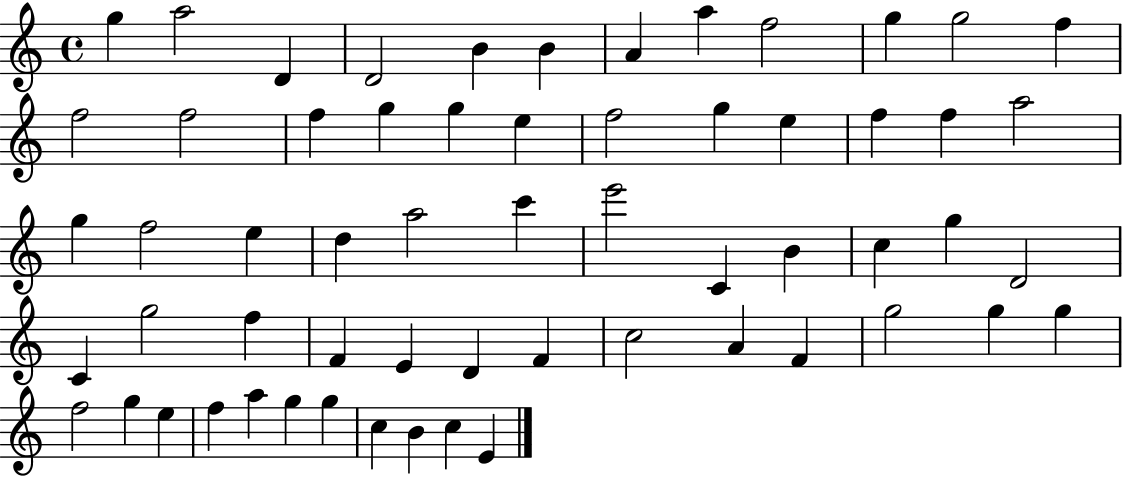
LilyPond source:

{
  \clef treble
  \time 4/4
  \defaultTimeSignature
  \key c \major
  g''4 a''2 d'4 | d'2 b'4 b'4 | a'4 a''4 f''2 | g''4 g''2 f''4 | \break f''2 f''2 | f''4 g''4 g''4 e''4 | f''2 g''4 e''4 | f''4 f''4 a''2 | \break g''4 f''2 e''4 | d''4 a''2 c'''4 | e'''2 c'4 b'4 | c''4 g''4 d'2 | \break c'4 g''2 f''4 | f'4 e'4 d'4 f'4 | c''2 a'4 f'4 | g''2 g''4 g''4 | \break f''2 g''4 e''4 | f''4 a''4 g''4 g''4 | c''4 b'4 c''4 e'4 | \bar "|."
}